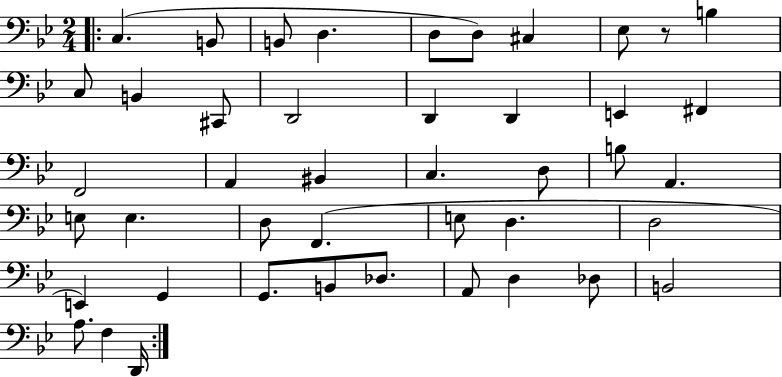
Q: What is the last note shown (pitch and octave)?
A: D2